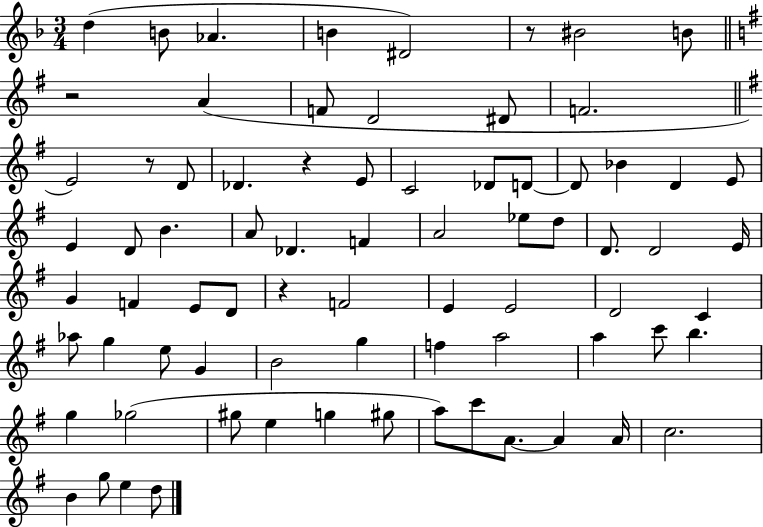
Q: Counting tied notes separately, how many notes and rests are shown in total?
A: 76